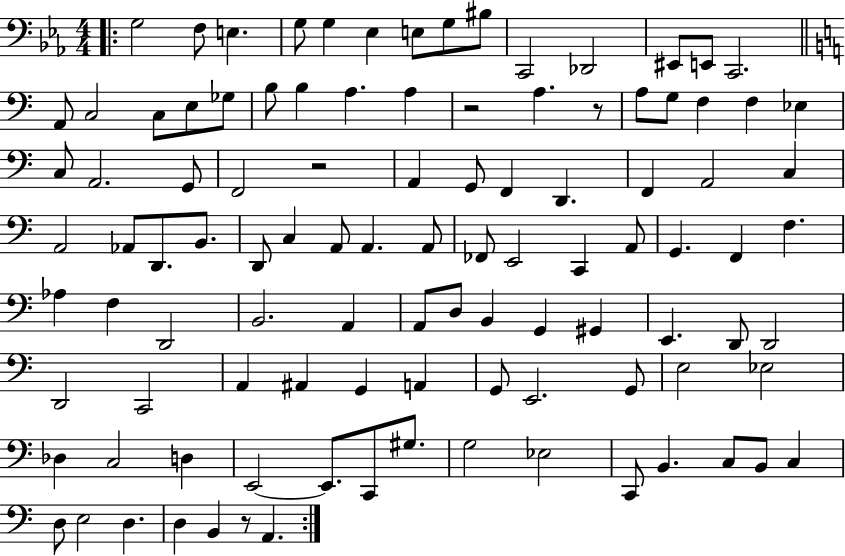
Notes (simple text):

G3/h F3/e E3/q. G3/e G3/q Eb3/q E3/e G3/e B#3/e C2/h Db2/h E#2/e E2/e C2/h. A2/e C3/h C3/e E3/e Gb3/e B3/e B3/q A3/q. A3/q R/h A3/q. R/e A3/e G3/e F3/q F3/q Eb3/q C3/e A2/h. G2/e F2/h R/h A2/q G2/e F2/q D2/q. F2/q A2/h C3/q A2/h Ab2/e D2/e. B2/e. D2/e C3/q A2/e A2/q. A2/e Fb2/e E2/h C2/q A2/e G2/q. F2/q F3/q. Ab3/q F3/q D2/h B2/h. A2/q A2/e D3/e B2/q G2/q G#2/q E2/q. D2/e D2/h D2/h C2/h A2/q A#2/q G2/q A2/q G2/e E2/h. G2/e E3/h Eb3/h Db3/q C3/h D3/q E2/h E2/e. C2/e G#3/e. G3/h Eb3/h C2/e B2/q. C3/e B2/e C3/q D3/e E3/h D3/q. D3/q B2/q R/e A2/q.